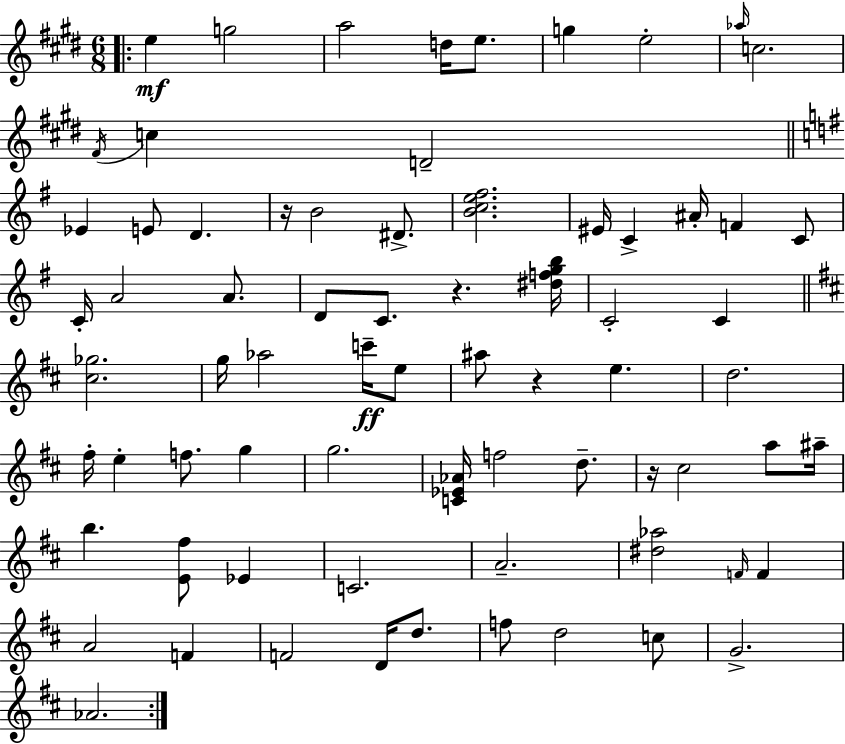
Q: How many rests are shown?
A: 4